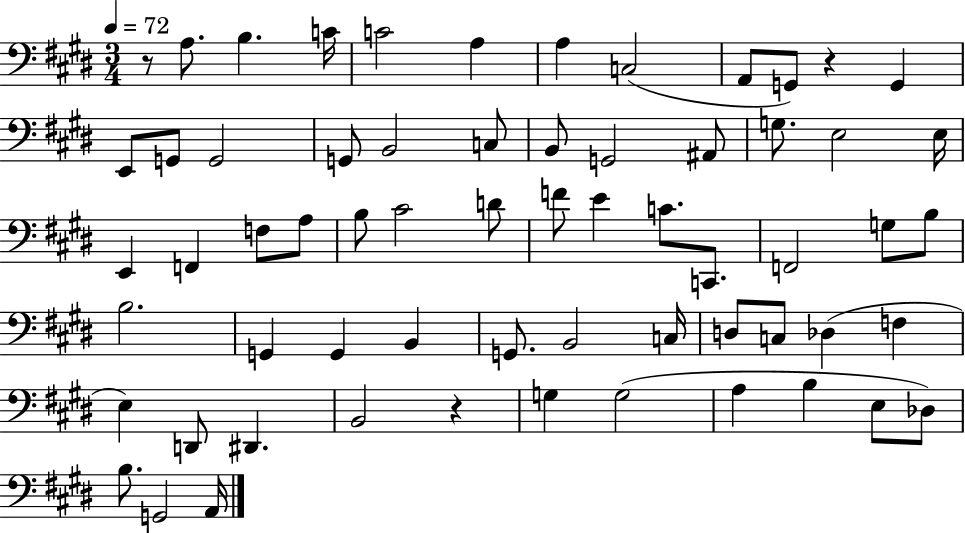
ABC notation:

X:1
T:
M:3/4
L:1/8
Q:1/4=72
K:E clef=bass
z A,3/2 B,3 =C/2 | =C4 A,2 | A,2 (=C,4 | A,, =G,,) z2 =G,,2 |
E,, =G,, =G,,4 | =G,, B,,4 =C, | B,, =G,,4 ^A,, | =G,3/2 E,4 E,/2 |
E,,2 =F,,2 =F, A, | B, C4 =D | =F E2 =C3/2 =C,,3/2 | =F,,4 =G, B, |
B,6 | =G,,2 =G,,2 B,,2 | =G,,3/2 B,,4 =C,/2 | =D, =C, (_D,2 =F,2 |
E,2) =D,, ^D,,3 | B,,4 z2 | =G,2 (=G,4 | A,2 B,2 E, _D,) |
B,3/2 =G,,4 A,,/2 |]